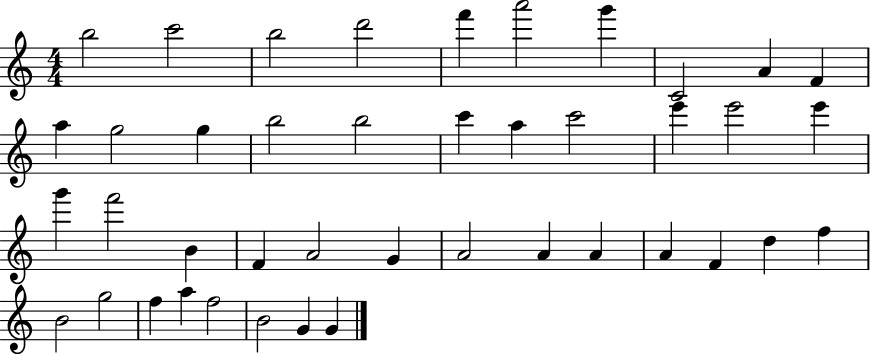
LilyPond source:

{
  \clef treble
  \numericTimeSignature
  \time 4/4
  \key c \major
  b''2 c'''2 | b''2 d'''2 | f'''4 a'''2 g'''4 | c'2 a'4 f'4 | \break a''4 g''2 g''4 | b''2 b''2 | c'''4 a''4 c'''2 | e'''4 e'''2 e'''4 | \break g'''4 f'''2 b'4 | f'4 a'2 g'4 | a'2 a'4 a'4 | a'4 f'4 d''4 f''4 | \break b'2 g''2 | f''4 a''4 f''2 | b'2 g'4 g'4 | \bar "|."
}